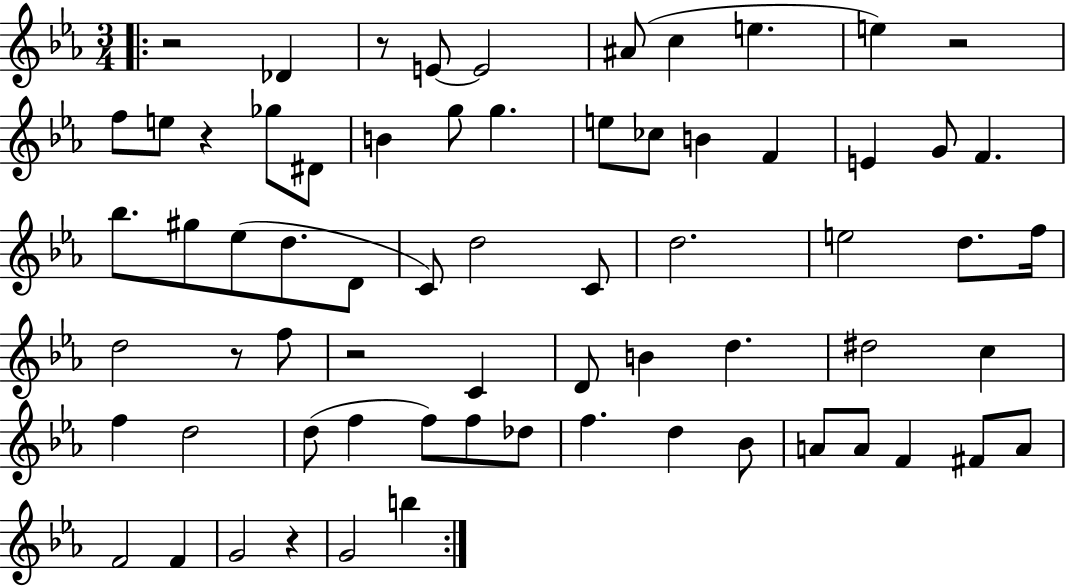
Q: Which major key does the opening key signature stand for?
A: Eb major